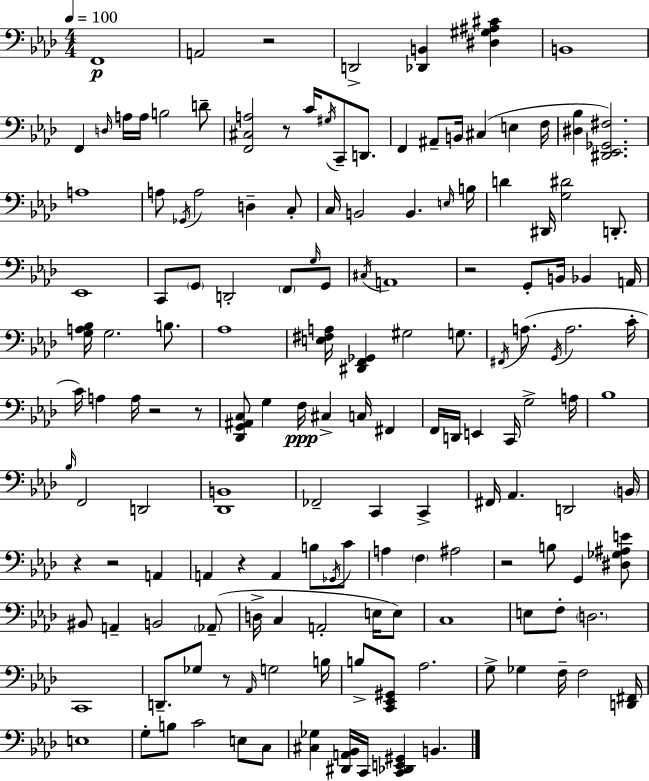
{
  \clef bass
  \numericTimeSignature
  \time 4/4
  \key aes \major
  \tempo 4 = 100
  f,1\p | a,2 r2 | d,2-> <des, b,>4 <dis gis ais cis'>4 | b,1 | \break f,4 \grace { d16 } a16 a16 b2 d'8-- | <f, cis a>2 r8 c'16 \acciaccatura { gis16 } c,8-- d,8. | f,4 ais,8-- b,16 cis4( e4 f16 | <dis bes>4 <dis, ees, ges, fis>2.) | \break a1 | a8 \acciaccatura { ges,16 } a2 d4-- c8-. | c16 b,2 b,4. \grace { e16 } b16 | d'4 dis,16 <g dis'>2 d,8.-. | \break ees,1 | c,8 \parenthesize g,8 d,2-. \parenthesize f,8 \grace { g16 } g,8 | \acciaccatura { cis16 } a,1 | r2 g,8-. b,16 bes,4 a,16 | \break <g a bes>16 g2. b8. | aes1 | <e fis a>16 <dis, f, ges,>4 gis2 g8. | \acciaccatura { fis,16 }( a8. \acciaccatura { g,16 } a2. c'16-. | \break c'16) a4 a16 r2 r8 | <des, g, ais, c>8 g4 f16\ppp cis4-> c16 fis,4 | f,16 d,16 e,4 c,16 g2-> a16 | bes1 | \break \grace { bes16 } f,2 d,2 | <des, b,>1 | fes,2-- c,4 c,4-> | fis,16 aes,4. d,2 \parenthesize b,16 | \break r4 r2 a,4 | a,4 r4 a,4 b8 \acciaccatura { ges,16 } c'8 | a4 \parenthesize f4 ais2 | r2 b8 g,4 <dis ges ais e'>8 | \break bis,8 a,4-- b,2 \parenthesize aes,8--( | d16-> c4 a,2-. e16 e8) | c1 | e8 f8-. \parenthesize d2. | \break c,1 | d,8.-- ges8 r8 \grace { aes,16 } g2 b16 | b8-> <c, ees, gis,>8 aes2. | g8-> ges4 f16-- f2 <d, fis,>16 | \break e1 | g8-. b8 c'2 e8 c8 | <cis ges>4 <dis, a, bes,>16 c,16 <c, des, e, gis,>4 b,4. | \bar "|."
}